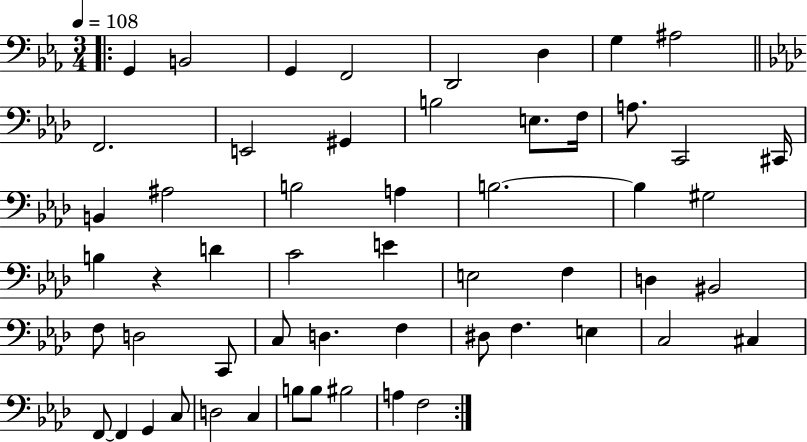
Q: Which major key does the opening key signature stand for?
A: Eb major